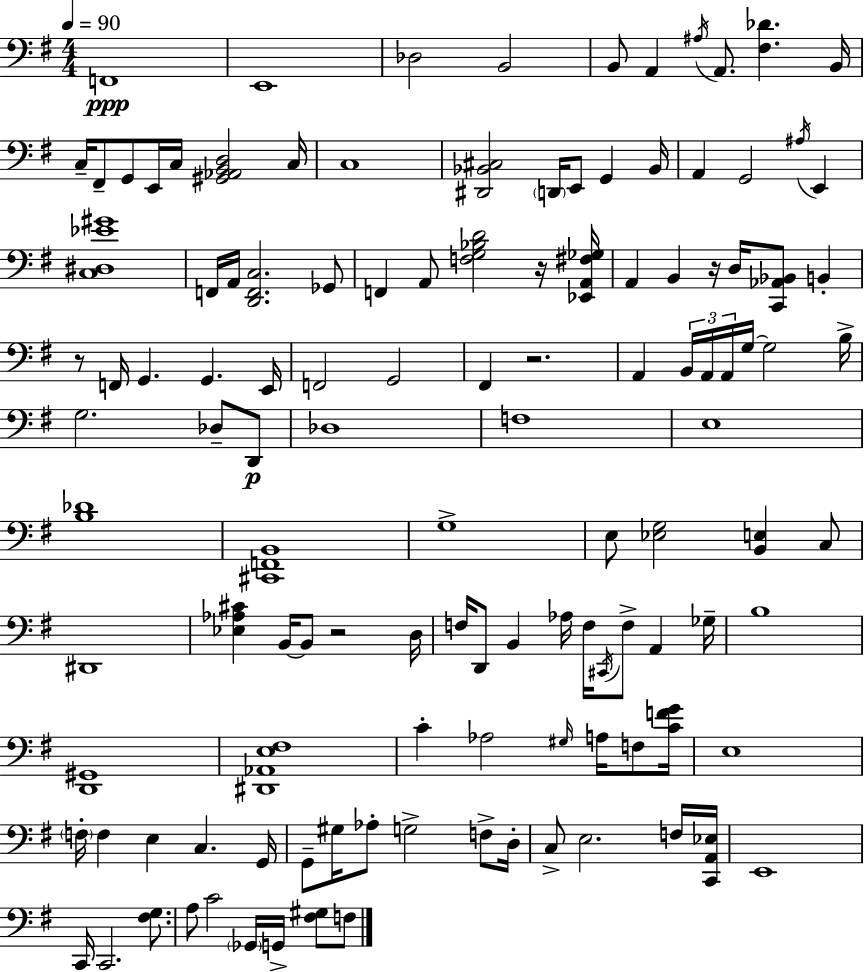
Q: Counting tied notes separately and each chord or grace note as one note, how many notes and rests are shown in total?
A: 122